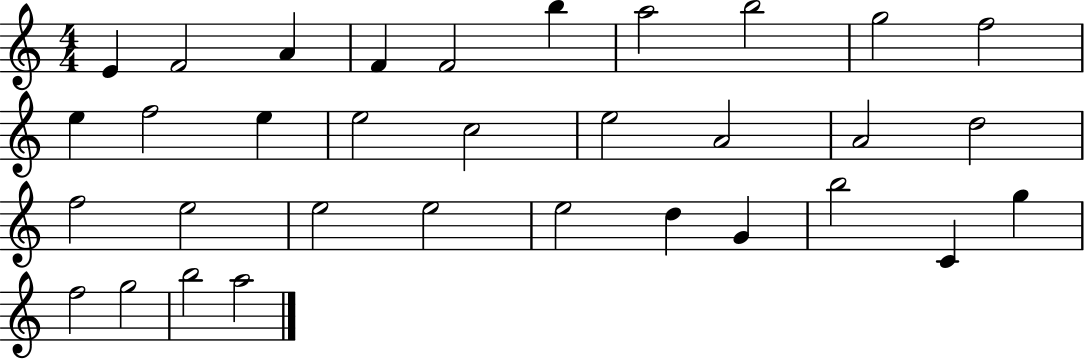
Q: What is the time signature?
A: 4/4